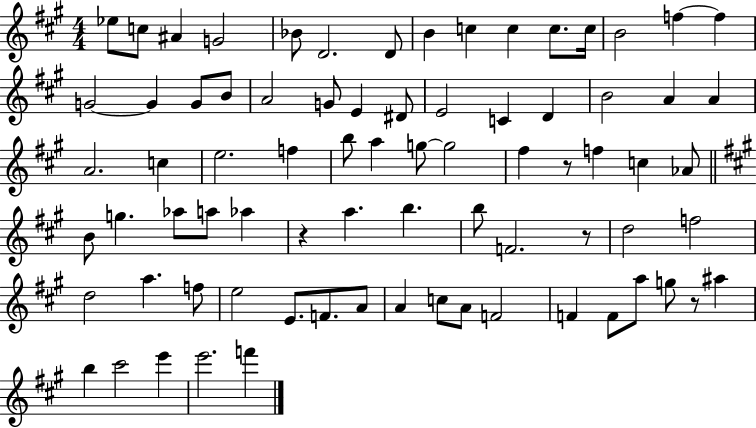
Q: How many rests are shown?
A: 4